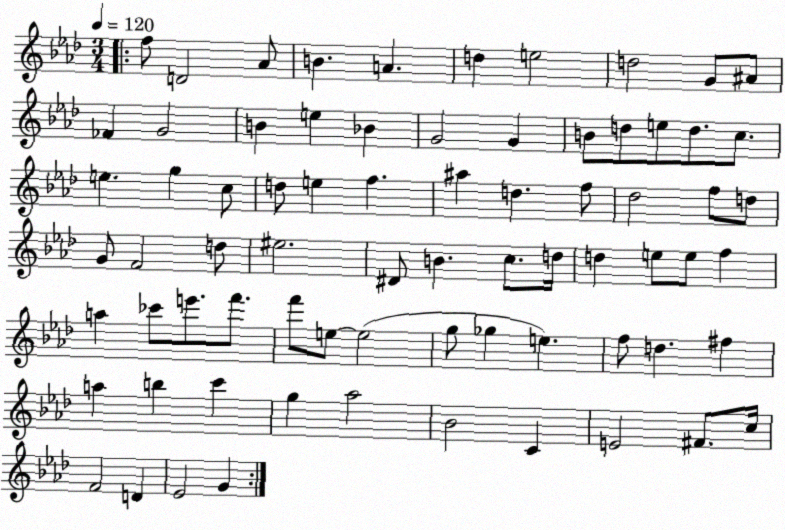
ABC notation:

X:1
T:
M:3/4
L:1/8
Q:1/4=120
K:Ab
|: f =D4 A | =B3 =A3 | =d2 =e4 | =d4 G ^A |
_F2 G4 | =B2 =e2 _B2 | G4 G2 | =B =d =e =d3/2 c3/2 |
=e3 g2 c | =d =e2 f3 | ^a2 =d3 f | d4 f =d |
G F4 =d | ^e6 | ^D =B3 c3/2 =d/2 | =d2 =e =e f2 |
=a2 _c' =e'3/2 f'3/2 | f' =e- (=e4 | g _g2 =e3) | f =d3 ^f2 |
=a2 =b2 c'2 | g2 a4 | B4 C2 | =E4 ^F3/2 c/2 |
F4 =D2 | E4 G2 :|